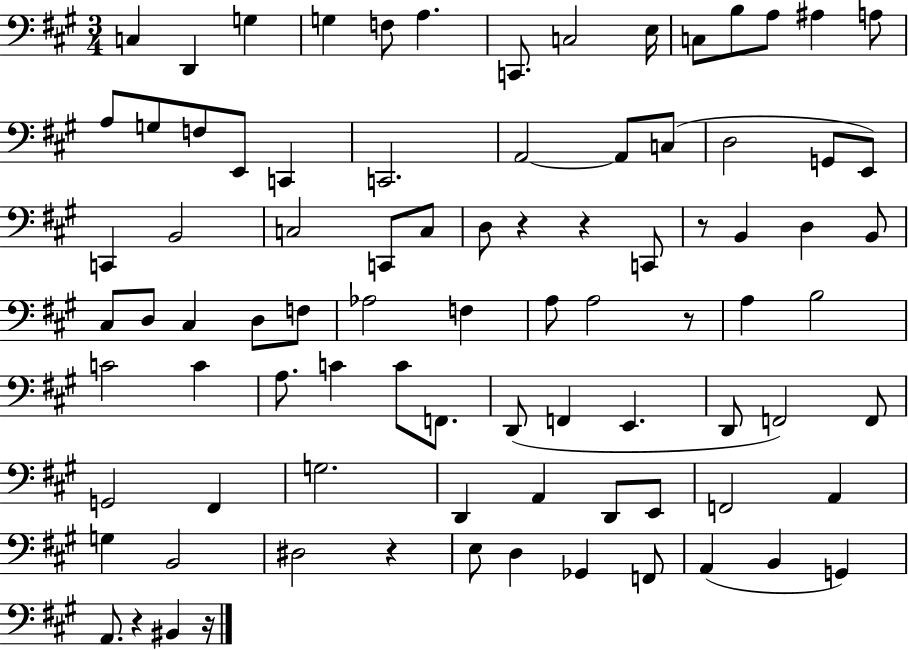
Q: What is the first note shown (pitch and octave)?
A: C3